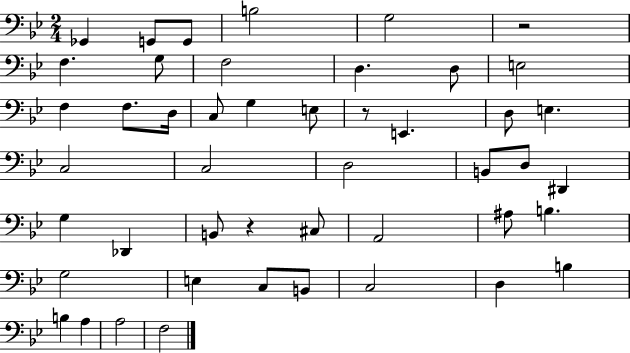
{
  \clef bass
  \numericTimeSignature
  \time 2/4
  \key bes \major
  ges,4 g,8 g,8 | b2 | g2 | r2 | \break f4. g8 | f2 | d4. d8 | e2 | \break f4 f8. d16 | c8 g4 e8 | r8 e,4. | d8 e4. | \break c2 | c2 | d2 | b,8 d8 dis,4 | \break g4 des,4 | b,8 r4 cis8 | a,2 | ais8 b4. | \break g2 | e4 c8 b,8 | c2 | d4 b4 | \break b4 a4 | a2 | f2 | \bar "|."
}